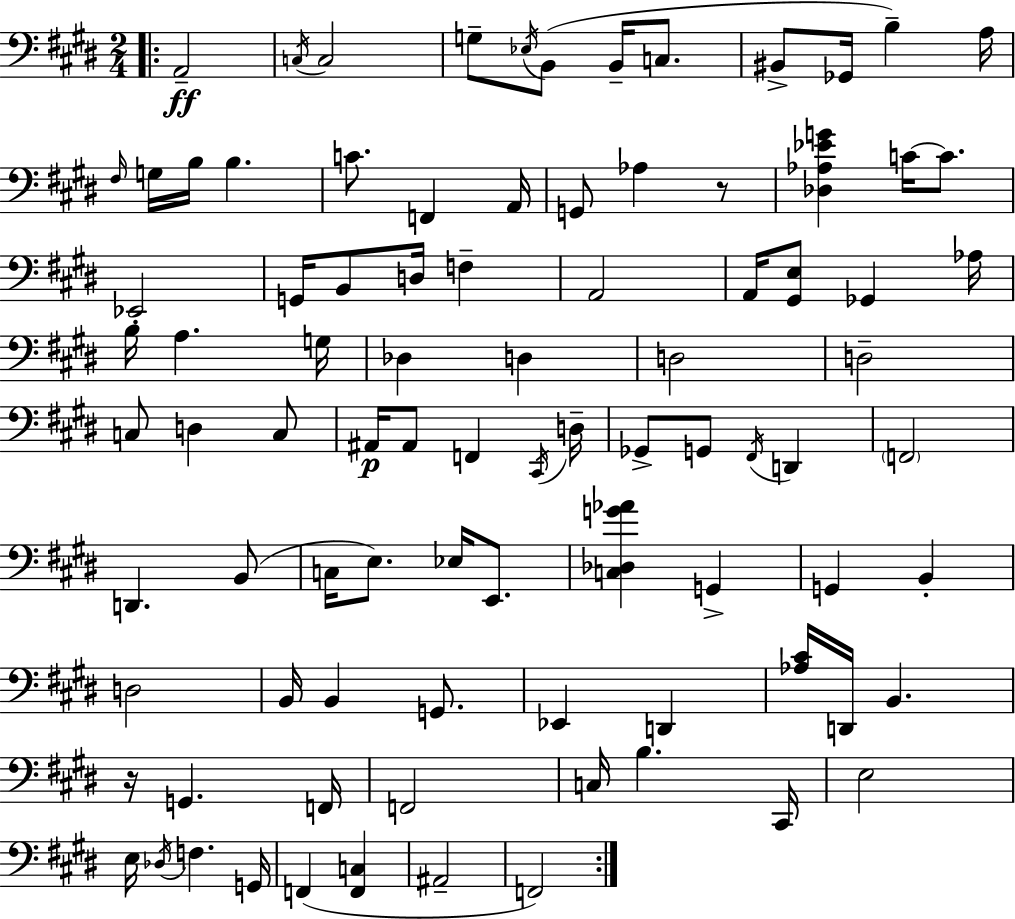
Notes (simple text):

A2/h {C3/s} C3/h G3/e {Eb3/s} B2/e B2/s C3/e. B#2/e Gb2/s B3/q A3/s {F#3/s} G3/s B3/s B3/q. C4/e. F2/q A2/s G2/e Ab3/q R/e [Db3,Ab3,Eb4,G4]/q C4/s C4/e. Eb2/h G2/s B2/e D3/s F3/q A2/h A2/s [G#2,E3]/e Gb2/q Ab3/s B3/s A3/q. G3/s Db3/q D3/q D3/h D3/h C3/e D3/q C3/e A#2/s A#2/e F2/q {C#2/s} D3/s Gb2/e G2/e {F#2/s} D2/q F2/h D2/q. B2/e C3/s E3/e. Eb3/s E2/e. [C3,Db3,G4,Ab4]/q G2/q G2/q B2/q D3/h B2/s B2/q G2/e. Eb2/q D2/q [Ab3,C#4]/s D2/s B2/q. R/s G2/q. F2/s F2/h C3/s B3/q. C#2/s E3/h E3/s {Db3/s} F3/q. G2/s F2/q [F2,C3]/q A#2/h F2/h